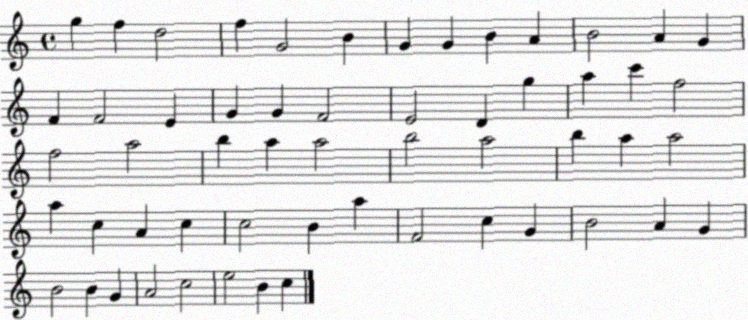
X:1
T:
M:C
L:1/8
K:C
g2 f2 d4 | f2 G4 B2 | G2 G2 B2 A2 | B4 A2 G2 |
F2 F4 E2 | G2 G2 F4 | E4 D2 g2 | a2 c'2 f4 |
f4 a4 | b2 a2 a4 | b4 a4 | b2 a2 a4 |
a2 c2 A2 c2 | c4 B2 a2 | F4 c2 G2 | B4 A2 G2 |
B4 B2 G2 | A4 c4 | e4 B2 c2 |]